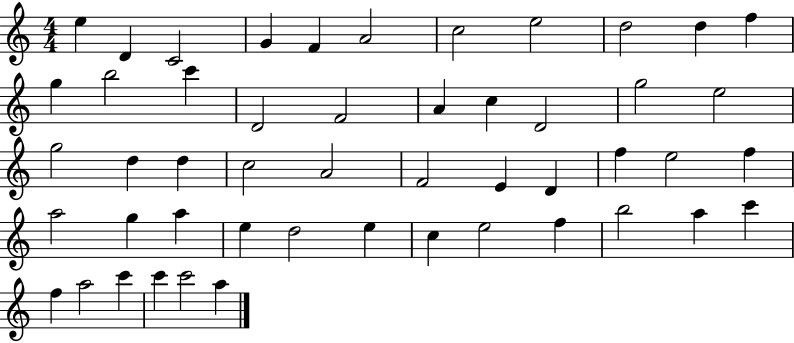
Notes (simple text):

E5/q D4/q C4/h G4/q F4/q A4/h C5/h E5/h D5/h D5/q F5/q G5/q B5/h C6/q D4/h F4/h A4/q C5/q D4/h G5/h E5/h G5/h D5/q D5/q C5/h A4/h F4/h E4/q D4/q F5/q E5/h F5/q A5/h G5/q A5/q E5/q D5/h E5/q C5/q E5/h F5/q B5/h A5/q C6/q F5/q A5/h C6/q C6/q C6/h A5/q